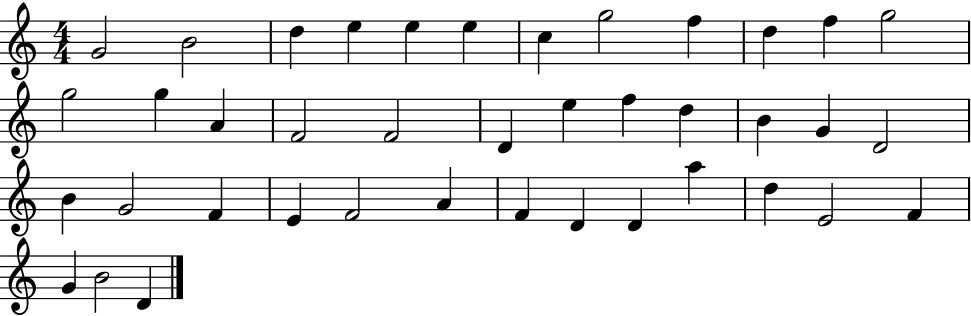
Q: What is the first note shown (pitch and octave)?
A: G4